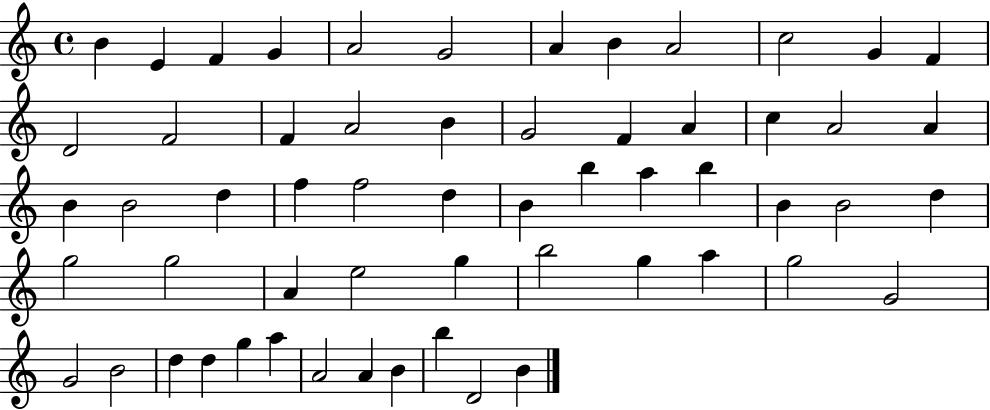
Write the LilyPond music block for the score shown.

{
  \clef treble
  \time 4/4
  \defaultTimeSignature
  \key c \major
  b'4 e'4 f'4 g'4 | a'2 g'2 | a'4 b'4 a'2 | c''2 g'4 f'4 | \break d'2 f'2 | f'4 a'2 b'4 | g'2 f'4 a'4 | c''4 a'2 a'4 | \break b'4 b'2 d''4 | f''4 f''2 d''4 | b'4 b''4 a''4 b''4 | b'4 b'2 d''4 | \break g''2 g''2 | a'4 e''2 g''4 | b''2 g''4 a''4 | g''2 g'2 | \break g'2 b'2 | d''4 d''4 g''4 a''4 | a'2 a'4 b'4 | b''4 d'2 b'4 | \break \bar "|."
}